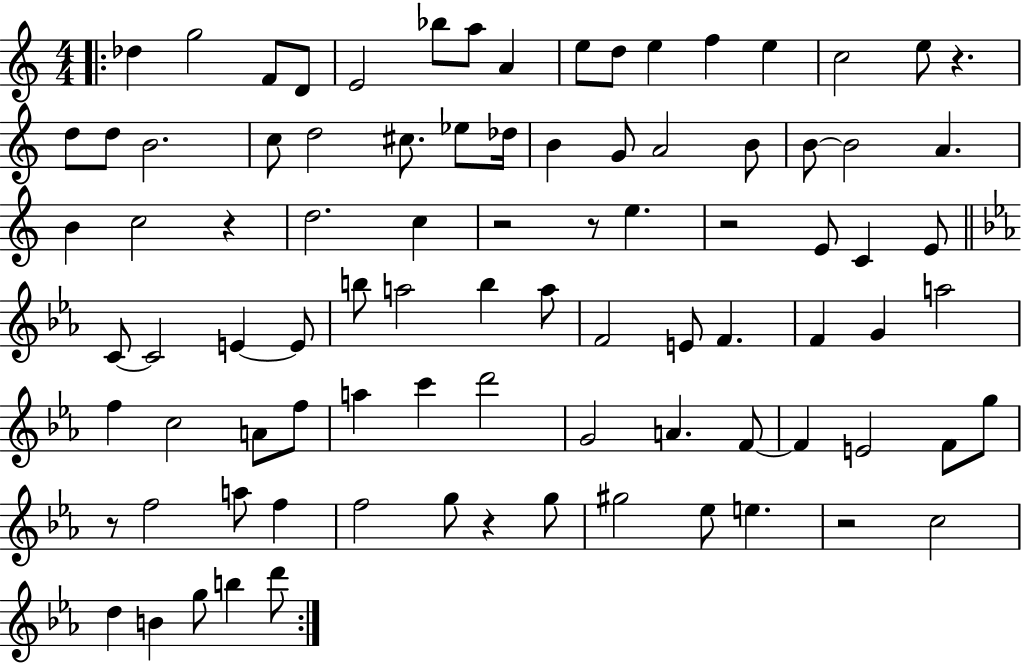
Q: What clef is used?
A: treble